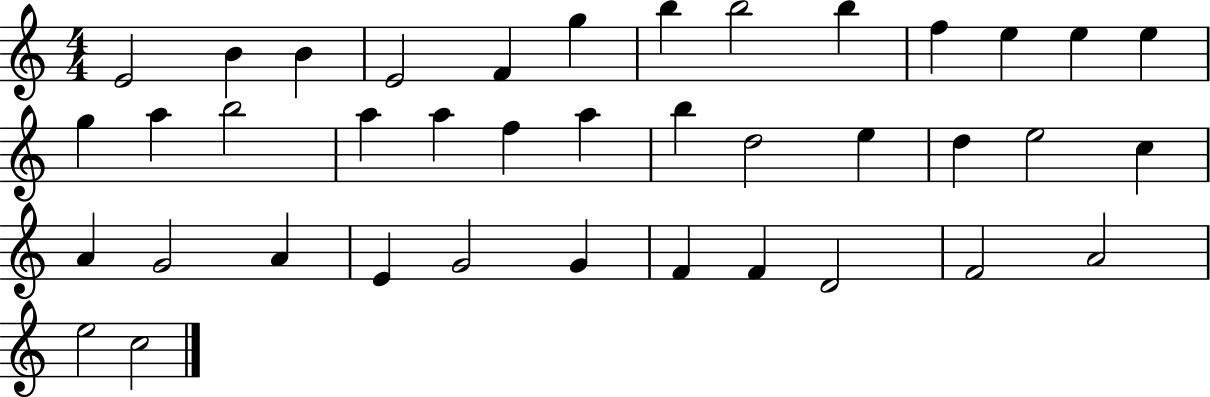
X:1
T:
M:4/4
L:1/8
K:C
E4 B2 B2 | E4 F2 g2 | b2 b4 b2 | f2 e2 e2 e2 |
g2 a2 b4 | a2 a2 f2 a2 | b2 d4 e2 | d2 e4 c2 |
A2 G4 A2 | E2 G4 G2 | F2 F2 D4 | F4 A4 |
e4 c4 |]